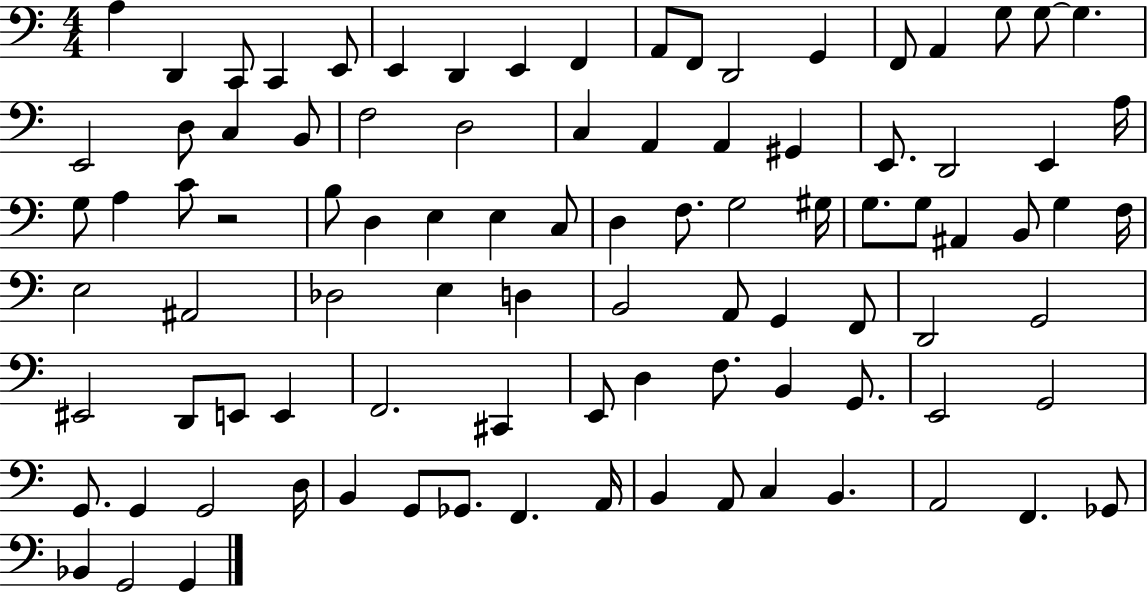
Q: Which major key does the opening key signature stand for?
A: C major